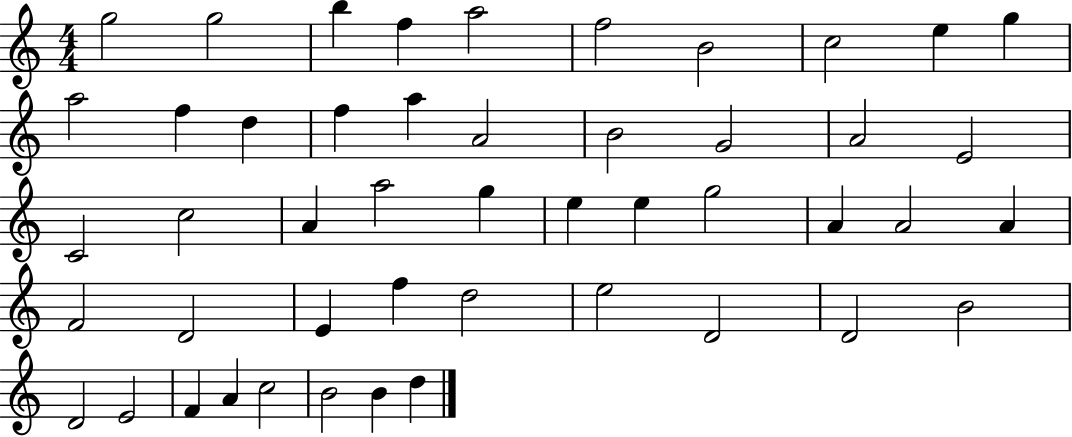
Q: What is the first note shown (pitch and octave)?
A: G5